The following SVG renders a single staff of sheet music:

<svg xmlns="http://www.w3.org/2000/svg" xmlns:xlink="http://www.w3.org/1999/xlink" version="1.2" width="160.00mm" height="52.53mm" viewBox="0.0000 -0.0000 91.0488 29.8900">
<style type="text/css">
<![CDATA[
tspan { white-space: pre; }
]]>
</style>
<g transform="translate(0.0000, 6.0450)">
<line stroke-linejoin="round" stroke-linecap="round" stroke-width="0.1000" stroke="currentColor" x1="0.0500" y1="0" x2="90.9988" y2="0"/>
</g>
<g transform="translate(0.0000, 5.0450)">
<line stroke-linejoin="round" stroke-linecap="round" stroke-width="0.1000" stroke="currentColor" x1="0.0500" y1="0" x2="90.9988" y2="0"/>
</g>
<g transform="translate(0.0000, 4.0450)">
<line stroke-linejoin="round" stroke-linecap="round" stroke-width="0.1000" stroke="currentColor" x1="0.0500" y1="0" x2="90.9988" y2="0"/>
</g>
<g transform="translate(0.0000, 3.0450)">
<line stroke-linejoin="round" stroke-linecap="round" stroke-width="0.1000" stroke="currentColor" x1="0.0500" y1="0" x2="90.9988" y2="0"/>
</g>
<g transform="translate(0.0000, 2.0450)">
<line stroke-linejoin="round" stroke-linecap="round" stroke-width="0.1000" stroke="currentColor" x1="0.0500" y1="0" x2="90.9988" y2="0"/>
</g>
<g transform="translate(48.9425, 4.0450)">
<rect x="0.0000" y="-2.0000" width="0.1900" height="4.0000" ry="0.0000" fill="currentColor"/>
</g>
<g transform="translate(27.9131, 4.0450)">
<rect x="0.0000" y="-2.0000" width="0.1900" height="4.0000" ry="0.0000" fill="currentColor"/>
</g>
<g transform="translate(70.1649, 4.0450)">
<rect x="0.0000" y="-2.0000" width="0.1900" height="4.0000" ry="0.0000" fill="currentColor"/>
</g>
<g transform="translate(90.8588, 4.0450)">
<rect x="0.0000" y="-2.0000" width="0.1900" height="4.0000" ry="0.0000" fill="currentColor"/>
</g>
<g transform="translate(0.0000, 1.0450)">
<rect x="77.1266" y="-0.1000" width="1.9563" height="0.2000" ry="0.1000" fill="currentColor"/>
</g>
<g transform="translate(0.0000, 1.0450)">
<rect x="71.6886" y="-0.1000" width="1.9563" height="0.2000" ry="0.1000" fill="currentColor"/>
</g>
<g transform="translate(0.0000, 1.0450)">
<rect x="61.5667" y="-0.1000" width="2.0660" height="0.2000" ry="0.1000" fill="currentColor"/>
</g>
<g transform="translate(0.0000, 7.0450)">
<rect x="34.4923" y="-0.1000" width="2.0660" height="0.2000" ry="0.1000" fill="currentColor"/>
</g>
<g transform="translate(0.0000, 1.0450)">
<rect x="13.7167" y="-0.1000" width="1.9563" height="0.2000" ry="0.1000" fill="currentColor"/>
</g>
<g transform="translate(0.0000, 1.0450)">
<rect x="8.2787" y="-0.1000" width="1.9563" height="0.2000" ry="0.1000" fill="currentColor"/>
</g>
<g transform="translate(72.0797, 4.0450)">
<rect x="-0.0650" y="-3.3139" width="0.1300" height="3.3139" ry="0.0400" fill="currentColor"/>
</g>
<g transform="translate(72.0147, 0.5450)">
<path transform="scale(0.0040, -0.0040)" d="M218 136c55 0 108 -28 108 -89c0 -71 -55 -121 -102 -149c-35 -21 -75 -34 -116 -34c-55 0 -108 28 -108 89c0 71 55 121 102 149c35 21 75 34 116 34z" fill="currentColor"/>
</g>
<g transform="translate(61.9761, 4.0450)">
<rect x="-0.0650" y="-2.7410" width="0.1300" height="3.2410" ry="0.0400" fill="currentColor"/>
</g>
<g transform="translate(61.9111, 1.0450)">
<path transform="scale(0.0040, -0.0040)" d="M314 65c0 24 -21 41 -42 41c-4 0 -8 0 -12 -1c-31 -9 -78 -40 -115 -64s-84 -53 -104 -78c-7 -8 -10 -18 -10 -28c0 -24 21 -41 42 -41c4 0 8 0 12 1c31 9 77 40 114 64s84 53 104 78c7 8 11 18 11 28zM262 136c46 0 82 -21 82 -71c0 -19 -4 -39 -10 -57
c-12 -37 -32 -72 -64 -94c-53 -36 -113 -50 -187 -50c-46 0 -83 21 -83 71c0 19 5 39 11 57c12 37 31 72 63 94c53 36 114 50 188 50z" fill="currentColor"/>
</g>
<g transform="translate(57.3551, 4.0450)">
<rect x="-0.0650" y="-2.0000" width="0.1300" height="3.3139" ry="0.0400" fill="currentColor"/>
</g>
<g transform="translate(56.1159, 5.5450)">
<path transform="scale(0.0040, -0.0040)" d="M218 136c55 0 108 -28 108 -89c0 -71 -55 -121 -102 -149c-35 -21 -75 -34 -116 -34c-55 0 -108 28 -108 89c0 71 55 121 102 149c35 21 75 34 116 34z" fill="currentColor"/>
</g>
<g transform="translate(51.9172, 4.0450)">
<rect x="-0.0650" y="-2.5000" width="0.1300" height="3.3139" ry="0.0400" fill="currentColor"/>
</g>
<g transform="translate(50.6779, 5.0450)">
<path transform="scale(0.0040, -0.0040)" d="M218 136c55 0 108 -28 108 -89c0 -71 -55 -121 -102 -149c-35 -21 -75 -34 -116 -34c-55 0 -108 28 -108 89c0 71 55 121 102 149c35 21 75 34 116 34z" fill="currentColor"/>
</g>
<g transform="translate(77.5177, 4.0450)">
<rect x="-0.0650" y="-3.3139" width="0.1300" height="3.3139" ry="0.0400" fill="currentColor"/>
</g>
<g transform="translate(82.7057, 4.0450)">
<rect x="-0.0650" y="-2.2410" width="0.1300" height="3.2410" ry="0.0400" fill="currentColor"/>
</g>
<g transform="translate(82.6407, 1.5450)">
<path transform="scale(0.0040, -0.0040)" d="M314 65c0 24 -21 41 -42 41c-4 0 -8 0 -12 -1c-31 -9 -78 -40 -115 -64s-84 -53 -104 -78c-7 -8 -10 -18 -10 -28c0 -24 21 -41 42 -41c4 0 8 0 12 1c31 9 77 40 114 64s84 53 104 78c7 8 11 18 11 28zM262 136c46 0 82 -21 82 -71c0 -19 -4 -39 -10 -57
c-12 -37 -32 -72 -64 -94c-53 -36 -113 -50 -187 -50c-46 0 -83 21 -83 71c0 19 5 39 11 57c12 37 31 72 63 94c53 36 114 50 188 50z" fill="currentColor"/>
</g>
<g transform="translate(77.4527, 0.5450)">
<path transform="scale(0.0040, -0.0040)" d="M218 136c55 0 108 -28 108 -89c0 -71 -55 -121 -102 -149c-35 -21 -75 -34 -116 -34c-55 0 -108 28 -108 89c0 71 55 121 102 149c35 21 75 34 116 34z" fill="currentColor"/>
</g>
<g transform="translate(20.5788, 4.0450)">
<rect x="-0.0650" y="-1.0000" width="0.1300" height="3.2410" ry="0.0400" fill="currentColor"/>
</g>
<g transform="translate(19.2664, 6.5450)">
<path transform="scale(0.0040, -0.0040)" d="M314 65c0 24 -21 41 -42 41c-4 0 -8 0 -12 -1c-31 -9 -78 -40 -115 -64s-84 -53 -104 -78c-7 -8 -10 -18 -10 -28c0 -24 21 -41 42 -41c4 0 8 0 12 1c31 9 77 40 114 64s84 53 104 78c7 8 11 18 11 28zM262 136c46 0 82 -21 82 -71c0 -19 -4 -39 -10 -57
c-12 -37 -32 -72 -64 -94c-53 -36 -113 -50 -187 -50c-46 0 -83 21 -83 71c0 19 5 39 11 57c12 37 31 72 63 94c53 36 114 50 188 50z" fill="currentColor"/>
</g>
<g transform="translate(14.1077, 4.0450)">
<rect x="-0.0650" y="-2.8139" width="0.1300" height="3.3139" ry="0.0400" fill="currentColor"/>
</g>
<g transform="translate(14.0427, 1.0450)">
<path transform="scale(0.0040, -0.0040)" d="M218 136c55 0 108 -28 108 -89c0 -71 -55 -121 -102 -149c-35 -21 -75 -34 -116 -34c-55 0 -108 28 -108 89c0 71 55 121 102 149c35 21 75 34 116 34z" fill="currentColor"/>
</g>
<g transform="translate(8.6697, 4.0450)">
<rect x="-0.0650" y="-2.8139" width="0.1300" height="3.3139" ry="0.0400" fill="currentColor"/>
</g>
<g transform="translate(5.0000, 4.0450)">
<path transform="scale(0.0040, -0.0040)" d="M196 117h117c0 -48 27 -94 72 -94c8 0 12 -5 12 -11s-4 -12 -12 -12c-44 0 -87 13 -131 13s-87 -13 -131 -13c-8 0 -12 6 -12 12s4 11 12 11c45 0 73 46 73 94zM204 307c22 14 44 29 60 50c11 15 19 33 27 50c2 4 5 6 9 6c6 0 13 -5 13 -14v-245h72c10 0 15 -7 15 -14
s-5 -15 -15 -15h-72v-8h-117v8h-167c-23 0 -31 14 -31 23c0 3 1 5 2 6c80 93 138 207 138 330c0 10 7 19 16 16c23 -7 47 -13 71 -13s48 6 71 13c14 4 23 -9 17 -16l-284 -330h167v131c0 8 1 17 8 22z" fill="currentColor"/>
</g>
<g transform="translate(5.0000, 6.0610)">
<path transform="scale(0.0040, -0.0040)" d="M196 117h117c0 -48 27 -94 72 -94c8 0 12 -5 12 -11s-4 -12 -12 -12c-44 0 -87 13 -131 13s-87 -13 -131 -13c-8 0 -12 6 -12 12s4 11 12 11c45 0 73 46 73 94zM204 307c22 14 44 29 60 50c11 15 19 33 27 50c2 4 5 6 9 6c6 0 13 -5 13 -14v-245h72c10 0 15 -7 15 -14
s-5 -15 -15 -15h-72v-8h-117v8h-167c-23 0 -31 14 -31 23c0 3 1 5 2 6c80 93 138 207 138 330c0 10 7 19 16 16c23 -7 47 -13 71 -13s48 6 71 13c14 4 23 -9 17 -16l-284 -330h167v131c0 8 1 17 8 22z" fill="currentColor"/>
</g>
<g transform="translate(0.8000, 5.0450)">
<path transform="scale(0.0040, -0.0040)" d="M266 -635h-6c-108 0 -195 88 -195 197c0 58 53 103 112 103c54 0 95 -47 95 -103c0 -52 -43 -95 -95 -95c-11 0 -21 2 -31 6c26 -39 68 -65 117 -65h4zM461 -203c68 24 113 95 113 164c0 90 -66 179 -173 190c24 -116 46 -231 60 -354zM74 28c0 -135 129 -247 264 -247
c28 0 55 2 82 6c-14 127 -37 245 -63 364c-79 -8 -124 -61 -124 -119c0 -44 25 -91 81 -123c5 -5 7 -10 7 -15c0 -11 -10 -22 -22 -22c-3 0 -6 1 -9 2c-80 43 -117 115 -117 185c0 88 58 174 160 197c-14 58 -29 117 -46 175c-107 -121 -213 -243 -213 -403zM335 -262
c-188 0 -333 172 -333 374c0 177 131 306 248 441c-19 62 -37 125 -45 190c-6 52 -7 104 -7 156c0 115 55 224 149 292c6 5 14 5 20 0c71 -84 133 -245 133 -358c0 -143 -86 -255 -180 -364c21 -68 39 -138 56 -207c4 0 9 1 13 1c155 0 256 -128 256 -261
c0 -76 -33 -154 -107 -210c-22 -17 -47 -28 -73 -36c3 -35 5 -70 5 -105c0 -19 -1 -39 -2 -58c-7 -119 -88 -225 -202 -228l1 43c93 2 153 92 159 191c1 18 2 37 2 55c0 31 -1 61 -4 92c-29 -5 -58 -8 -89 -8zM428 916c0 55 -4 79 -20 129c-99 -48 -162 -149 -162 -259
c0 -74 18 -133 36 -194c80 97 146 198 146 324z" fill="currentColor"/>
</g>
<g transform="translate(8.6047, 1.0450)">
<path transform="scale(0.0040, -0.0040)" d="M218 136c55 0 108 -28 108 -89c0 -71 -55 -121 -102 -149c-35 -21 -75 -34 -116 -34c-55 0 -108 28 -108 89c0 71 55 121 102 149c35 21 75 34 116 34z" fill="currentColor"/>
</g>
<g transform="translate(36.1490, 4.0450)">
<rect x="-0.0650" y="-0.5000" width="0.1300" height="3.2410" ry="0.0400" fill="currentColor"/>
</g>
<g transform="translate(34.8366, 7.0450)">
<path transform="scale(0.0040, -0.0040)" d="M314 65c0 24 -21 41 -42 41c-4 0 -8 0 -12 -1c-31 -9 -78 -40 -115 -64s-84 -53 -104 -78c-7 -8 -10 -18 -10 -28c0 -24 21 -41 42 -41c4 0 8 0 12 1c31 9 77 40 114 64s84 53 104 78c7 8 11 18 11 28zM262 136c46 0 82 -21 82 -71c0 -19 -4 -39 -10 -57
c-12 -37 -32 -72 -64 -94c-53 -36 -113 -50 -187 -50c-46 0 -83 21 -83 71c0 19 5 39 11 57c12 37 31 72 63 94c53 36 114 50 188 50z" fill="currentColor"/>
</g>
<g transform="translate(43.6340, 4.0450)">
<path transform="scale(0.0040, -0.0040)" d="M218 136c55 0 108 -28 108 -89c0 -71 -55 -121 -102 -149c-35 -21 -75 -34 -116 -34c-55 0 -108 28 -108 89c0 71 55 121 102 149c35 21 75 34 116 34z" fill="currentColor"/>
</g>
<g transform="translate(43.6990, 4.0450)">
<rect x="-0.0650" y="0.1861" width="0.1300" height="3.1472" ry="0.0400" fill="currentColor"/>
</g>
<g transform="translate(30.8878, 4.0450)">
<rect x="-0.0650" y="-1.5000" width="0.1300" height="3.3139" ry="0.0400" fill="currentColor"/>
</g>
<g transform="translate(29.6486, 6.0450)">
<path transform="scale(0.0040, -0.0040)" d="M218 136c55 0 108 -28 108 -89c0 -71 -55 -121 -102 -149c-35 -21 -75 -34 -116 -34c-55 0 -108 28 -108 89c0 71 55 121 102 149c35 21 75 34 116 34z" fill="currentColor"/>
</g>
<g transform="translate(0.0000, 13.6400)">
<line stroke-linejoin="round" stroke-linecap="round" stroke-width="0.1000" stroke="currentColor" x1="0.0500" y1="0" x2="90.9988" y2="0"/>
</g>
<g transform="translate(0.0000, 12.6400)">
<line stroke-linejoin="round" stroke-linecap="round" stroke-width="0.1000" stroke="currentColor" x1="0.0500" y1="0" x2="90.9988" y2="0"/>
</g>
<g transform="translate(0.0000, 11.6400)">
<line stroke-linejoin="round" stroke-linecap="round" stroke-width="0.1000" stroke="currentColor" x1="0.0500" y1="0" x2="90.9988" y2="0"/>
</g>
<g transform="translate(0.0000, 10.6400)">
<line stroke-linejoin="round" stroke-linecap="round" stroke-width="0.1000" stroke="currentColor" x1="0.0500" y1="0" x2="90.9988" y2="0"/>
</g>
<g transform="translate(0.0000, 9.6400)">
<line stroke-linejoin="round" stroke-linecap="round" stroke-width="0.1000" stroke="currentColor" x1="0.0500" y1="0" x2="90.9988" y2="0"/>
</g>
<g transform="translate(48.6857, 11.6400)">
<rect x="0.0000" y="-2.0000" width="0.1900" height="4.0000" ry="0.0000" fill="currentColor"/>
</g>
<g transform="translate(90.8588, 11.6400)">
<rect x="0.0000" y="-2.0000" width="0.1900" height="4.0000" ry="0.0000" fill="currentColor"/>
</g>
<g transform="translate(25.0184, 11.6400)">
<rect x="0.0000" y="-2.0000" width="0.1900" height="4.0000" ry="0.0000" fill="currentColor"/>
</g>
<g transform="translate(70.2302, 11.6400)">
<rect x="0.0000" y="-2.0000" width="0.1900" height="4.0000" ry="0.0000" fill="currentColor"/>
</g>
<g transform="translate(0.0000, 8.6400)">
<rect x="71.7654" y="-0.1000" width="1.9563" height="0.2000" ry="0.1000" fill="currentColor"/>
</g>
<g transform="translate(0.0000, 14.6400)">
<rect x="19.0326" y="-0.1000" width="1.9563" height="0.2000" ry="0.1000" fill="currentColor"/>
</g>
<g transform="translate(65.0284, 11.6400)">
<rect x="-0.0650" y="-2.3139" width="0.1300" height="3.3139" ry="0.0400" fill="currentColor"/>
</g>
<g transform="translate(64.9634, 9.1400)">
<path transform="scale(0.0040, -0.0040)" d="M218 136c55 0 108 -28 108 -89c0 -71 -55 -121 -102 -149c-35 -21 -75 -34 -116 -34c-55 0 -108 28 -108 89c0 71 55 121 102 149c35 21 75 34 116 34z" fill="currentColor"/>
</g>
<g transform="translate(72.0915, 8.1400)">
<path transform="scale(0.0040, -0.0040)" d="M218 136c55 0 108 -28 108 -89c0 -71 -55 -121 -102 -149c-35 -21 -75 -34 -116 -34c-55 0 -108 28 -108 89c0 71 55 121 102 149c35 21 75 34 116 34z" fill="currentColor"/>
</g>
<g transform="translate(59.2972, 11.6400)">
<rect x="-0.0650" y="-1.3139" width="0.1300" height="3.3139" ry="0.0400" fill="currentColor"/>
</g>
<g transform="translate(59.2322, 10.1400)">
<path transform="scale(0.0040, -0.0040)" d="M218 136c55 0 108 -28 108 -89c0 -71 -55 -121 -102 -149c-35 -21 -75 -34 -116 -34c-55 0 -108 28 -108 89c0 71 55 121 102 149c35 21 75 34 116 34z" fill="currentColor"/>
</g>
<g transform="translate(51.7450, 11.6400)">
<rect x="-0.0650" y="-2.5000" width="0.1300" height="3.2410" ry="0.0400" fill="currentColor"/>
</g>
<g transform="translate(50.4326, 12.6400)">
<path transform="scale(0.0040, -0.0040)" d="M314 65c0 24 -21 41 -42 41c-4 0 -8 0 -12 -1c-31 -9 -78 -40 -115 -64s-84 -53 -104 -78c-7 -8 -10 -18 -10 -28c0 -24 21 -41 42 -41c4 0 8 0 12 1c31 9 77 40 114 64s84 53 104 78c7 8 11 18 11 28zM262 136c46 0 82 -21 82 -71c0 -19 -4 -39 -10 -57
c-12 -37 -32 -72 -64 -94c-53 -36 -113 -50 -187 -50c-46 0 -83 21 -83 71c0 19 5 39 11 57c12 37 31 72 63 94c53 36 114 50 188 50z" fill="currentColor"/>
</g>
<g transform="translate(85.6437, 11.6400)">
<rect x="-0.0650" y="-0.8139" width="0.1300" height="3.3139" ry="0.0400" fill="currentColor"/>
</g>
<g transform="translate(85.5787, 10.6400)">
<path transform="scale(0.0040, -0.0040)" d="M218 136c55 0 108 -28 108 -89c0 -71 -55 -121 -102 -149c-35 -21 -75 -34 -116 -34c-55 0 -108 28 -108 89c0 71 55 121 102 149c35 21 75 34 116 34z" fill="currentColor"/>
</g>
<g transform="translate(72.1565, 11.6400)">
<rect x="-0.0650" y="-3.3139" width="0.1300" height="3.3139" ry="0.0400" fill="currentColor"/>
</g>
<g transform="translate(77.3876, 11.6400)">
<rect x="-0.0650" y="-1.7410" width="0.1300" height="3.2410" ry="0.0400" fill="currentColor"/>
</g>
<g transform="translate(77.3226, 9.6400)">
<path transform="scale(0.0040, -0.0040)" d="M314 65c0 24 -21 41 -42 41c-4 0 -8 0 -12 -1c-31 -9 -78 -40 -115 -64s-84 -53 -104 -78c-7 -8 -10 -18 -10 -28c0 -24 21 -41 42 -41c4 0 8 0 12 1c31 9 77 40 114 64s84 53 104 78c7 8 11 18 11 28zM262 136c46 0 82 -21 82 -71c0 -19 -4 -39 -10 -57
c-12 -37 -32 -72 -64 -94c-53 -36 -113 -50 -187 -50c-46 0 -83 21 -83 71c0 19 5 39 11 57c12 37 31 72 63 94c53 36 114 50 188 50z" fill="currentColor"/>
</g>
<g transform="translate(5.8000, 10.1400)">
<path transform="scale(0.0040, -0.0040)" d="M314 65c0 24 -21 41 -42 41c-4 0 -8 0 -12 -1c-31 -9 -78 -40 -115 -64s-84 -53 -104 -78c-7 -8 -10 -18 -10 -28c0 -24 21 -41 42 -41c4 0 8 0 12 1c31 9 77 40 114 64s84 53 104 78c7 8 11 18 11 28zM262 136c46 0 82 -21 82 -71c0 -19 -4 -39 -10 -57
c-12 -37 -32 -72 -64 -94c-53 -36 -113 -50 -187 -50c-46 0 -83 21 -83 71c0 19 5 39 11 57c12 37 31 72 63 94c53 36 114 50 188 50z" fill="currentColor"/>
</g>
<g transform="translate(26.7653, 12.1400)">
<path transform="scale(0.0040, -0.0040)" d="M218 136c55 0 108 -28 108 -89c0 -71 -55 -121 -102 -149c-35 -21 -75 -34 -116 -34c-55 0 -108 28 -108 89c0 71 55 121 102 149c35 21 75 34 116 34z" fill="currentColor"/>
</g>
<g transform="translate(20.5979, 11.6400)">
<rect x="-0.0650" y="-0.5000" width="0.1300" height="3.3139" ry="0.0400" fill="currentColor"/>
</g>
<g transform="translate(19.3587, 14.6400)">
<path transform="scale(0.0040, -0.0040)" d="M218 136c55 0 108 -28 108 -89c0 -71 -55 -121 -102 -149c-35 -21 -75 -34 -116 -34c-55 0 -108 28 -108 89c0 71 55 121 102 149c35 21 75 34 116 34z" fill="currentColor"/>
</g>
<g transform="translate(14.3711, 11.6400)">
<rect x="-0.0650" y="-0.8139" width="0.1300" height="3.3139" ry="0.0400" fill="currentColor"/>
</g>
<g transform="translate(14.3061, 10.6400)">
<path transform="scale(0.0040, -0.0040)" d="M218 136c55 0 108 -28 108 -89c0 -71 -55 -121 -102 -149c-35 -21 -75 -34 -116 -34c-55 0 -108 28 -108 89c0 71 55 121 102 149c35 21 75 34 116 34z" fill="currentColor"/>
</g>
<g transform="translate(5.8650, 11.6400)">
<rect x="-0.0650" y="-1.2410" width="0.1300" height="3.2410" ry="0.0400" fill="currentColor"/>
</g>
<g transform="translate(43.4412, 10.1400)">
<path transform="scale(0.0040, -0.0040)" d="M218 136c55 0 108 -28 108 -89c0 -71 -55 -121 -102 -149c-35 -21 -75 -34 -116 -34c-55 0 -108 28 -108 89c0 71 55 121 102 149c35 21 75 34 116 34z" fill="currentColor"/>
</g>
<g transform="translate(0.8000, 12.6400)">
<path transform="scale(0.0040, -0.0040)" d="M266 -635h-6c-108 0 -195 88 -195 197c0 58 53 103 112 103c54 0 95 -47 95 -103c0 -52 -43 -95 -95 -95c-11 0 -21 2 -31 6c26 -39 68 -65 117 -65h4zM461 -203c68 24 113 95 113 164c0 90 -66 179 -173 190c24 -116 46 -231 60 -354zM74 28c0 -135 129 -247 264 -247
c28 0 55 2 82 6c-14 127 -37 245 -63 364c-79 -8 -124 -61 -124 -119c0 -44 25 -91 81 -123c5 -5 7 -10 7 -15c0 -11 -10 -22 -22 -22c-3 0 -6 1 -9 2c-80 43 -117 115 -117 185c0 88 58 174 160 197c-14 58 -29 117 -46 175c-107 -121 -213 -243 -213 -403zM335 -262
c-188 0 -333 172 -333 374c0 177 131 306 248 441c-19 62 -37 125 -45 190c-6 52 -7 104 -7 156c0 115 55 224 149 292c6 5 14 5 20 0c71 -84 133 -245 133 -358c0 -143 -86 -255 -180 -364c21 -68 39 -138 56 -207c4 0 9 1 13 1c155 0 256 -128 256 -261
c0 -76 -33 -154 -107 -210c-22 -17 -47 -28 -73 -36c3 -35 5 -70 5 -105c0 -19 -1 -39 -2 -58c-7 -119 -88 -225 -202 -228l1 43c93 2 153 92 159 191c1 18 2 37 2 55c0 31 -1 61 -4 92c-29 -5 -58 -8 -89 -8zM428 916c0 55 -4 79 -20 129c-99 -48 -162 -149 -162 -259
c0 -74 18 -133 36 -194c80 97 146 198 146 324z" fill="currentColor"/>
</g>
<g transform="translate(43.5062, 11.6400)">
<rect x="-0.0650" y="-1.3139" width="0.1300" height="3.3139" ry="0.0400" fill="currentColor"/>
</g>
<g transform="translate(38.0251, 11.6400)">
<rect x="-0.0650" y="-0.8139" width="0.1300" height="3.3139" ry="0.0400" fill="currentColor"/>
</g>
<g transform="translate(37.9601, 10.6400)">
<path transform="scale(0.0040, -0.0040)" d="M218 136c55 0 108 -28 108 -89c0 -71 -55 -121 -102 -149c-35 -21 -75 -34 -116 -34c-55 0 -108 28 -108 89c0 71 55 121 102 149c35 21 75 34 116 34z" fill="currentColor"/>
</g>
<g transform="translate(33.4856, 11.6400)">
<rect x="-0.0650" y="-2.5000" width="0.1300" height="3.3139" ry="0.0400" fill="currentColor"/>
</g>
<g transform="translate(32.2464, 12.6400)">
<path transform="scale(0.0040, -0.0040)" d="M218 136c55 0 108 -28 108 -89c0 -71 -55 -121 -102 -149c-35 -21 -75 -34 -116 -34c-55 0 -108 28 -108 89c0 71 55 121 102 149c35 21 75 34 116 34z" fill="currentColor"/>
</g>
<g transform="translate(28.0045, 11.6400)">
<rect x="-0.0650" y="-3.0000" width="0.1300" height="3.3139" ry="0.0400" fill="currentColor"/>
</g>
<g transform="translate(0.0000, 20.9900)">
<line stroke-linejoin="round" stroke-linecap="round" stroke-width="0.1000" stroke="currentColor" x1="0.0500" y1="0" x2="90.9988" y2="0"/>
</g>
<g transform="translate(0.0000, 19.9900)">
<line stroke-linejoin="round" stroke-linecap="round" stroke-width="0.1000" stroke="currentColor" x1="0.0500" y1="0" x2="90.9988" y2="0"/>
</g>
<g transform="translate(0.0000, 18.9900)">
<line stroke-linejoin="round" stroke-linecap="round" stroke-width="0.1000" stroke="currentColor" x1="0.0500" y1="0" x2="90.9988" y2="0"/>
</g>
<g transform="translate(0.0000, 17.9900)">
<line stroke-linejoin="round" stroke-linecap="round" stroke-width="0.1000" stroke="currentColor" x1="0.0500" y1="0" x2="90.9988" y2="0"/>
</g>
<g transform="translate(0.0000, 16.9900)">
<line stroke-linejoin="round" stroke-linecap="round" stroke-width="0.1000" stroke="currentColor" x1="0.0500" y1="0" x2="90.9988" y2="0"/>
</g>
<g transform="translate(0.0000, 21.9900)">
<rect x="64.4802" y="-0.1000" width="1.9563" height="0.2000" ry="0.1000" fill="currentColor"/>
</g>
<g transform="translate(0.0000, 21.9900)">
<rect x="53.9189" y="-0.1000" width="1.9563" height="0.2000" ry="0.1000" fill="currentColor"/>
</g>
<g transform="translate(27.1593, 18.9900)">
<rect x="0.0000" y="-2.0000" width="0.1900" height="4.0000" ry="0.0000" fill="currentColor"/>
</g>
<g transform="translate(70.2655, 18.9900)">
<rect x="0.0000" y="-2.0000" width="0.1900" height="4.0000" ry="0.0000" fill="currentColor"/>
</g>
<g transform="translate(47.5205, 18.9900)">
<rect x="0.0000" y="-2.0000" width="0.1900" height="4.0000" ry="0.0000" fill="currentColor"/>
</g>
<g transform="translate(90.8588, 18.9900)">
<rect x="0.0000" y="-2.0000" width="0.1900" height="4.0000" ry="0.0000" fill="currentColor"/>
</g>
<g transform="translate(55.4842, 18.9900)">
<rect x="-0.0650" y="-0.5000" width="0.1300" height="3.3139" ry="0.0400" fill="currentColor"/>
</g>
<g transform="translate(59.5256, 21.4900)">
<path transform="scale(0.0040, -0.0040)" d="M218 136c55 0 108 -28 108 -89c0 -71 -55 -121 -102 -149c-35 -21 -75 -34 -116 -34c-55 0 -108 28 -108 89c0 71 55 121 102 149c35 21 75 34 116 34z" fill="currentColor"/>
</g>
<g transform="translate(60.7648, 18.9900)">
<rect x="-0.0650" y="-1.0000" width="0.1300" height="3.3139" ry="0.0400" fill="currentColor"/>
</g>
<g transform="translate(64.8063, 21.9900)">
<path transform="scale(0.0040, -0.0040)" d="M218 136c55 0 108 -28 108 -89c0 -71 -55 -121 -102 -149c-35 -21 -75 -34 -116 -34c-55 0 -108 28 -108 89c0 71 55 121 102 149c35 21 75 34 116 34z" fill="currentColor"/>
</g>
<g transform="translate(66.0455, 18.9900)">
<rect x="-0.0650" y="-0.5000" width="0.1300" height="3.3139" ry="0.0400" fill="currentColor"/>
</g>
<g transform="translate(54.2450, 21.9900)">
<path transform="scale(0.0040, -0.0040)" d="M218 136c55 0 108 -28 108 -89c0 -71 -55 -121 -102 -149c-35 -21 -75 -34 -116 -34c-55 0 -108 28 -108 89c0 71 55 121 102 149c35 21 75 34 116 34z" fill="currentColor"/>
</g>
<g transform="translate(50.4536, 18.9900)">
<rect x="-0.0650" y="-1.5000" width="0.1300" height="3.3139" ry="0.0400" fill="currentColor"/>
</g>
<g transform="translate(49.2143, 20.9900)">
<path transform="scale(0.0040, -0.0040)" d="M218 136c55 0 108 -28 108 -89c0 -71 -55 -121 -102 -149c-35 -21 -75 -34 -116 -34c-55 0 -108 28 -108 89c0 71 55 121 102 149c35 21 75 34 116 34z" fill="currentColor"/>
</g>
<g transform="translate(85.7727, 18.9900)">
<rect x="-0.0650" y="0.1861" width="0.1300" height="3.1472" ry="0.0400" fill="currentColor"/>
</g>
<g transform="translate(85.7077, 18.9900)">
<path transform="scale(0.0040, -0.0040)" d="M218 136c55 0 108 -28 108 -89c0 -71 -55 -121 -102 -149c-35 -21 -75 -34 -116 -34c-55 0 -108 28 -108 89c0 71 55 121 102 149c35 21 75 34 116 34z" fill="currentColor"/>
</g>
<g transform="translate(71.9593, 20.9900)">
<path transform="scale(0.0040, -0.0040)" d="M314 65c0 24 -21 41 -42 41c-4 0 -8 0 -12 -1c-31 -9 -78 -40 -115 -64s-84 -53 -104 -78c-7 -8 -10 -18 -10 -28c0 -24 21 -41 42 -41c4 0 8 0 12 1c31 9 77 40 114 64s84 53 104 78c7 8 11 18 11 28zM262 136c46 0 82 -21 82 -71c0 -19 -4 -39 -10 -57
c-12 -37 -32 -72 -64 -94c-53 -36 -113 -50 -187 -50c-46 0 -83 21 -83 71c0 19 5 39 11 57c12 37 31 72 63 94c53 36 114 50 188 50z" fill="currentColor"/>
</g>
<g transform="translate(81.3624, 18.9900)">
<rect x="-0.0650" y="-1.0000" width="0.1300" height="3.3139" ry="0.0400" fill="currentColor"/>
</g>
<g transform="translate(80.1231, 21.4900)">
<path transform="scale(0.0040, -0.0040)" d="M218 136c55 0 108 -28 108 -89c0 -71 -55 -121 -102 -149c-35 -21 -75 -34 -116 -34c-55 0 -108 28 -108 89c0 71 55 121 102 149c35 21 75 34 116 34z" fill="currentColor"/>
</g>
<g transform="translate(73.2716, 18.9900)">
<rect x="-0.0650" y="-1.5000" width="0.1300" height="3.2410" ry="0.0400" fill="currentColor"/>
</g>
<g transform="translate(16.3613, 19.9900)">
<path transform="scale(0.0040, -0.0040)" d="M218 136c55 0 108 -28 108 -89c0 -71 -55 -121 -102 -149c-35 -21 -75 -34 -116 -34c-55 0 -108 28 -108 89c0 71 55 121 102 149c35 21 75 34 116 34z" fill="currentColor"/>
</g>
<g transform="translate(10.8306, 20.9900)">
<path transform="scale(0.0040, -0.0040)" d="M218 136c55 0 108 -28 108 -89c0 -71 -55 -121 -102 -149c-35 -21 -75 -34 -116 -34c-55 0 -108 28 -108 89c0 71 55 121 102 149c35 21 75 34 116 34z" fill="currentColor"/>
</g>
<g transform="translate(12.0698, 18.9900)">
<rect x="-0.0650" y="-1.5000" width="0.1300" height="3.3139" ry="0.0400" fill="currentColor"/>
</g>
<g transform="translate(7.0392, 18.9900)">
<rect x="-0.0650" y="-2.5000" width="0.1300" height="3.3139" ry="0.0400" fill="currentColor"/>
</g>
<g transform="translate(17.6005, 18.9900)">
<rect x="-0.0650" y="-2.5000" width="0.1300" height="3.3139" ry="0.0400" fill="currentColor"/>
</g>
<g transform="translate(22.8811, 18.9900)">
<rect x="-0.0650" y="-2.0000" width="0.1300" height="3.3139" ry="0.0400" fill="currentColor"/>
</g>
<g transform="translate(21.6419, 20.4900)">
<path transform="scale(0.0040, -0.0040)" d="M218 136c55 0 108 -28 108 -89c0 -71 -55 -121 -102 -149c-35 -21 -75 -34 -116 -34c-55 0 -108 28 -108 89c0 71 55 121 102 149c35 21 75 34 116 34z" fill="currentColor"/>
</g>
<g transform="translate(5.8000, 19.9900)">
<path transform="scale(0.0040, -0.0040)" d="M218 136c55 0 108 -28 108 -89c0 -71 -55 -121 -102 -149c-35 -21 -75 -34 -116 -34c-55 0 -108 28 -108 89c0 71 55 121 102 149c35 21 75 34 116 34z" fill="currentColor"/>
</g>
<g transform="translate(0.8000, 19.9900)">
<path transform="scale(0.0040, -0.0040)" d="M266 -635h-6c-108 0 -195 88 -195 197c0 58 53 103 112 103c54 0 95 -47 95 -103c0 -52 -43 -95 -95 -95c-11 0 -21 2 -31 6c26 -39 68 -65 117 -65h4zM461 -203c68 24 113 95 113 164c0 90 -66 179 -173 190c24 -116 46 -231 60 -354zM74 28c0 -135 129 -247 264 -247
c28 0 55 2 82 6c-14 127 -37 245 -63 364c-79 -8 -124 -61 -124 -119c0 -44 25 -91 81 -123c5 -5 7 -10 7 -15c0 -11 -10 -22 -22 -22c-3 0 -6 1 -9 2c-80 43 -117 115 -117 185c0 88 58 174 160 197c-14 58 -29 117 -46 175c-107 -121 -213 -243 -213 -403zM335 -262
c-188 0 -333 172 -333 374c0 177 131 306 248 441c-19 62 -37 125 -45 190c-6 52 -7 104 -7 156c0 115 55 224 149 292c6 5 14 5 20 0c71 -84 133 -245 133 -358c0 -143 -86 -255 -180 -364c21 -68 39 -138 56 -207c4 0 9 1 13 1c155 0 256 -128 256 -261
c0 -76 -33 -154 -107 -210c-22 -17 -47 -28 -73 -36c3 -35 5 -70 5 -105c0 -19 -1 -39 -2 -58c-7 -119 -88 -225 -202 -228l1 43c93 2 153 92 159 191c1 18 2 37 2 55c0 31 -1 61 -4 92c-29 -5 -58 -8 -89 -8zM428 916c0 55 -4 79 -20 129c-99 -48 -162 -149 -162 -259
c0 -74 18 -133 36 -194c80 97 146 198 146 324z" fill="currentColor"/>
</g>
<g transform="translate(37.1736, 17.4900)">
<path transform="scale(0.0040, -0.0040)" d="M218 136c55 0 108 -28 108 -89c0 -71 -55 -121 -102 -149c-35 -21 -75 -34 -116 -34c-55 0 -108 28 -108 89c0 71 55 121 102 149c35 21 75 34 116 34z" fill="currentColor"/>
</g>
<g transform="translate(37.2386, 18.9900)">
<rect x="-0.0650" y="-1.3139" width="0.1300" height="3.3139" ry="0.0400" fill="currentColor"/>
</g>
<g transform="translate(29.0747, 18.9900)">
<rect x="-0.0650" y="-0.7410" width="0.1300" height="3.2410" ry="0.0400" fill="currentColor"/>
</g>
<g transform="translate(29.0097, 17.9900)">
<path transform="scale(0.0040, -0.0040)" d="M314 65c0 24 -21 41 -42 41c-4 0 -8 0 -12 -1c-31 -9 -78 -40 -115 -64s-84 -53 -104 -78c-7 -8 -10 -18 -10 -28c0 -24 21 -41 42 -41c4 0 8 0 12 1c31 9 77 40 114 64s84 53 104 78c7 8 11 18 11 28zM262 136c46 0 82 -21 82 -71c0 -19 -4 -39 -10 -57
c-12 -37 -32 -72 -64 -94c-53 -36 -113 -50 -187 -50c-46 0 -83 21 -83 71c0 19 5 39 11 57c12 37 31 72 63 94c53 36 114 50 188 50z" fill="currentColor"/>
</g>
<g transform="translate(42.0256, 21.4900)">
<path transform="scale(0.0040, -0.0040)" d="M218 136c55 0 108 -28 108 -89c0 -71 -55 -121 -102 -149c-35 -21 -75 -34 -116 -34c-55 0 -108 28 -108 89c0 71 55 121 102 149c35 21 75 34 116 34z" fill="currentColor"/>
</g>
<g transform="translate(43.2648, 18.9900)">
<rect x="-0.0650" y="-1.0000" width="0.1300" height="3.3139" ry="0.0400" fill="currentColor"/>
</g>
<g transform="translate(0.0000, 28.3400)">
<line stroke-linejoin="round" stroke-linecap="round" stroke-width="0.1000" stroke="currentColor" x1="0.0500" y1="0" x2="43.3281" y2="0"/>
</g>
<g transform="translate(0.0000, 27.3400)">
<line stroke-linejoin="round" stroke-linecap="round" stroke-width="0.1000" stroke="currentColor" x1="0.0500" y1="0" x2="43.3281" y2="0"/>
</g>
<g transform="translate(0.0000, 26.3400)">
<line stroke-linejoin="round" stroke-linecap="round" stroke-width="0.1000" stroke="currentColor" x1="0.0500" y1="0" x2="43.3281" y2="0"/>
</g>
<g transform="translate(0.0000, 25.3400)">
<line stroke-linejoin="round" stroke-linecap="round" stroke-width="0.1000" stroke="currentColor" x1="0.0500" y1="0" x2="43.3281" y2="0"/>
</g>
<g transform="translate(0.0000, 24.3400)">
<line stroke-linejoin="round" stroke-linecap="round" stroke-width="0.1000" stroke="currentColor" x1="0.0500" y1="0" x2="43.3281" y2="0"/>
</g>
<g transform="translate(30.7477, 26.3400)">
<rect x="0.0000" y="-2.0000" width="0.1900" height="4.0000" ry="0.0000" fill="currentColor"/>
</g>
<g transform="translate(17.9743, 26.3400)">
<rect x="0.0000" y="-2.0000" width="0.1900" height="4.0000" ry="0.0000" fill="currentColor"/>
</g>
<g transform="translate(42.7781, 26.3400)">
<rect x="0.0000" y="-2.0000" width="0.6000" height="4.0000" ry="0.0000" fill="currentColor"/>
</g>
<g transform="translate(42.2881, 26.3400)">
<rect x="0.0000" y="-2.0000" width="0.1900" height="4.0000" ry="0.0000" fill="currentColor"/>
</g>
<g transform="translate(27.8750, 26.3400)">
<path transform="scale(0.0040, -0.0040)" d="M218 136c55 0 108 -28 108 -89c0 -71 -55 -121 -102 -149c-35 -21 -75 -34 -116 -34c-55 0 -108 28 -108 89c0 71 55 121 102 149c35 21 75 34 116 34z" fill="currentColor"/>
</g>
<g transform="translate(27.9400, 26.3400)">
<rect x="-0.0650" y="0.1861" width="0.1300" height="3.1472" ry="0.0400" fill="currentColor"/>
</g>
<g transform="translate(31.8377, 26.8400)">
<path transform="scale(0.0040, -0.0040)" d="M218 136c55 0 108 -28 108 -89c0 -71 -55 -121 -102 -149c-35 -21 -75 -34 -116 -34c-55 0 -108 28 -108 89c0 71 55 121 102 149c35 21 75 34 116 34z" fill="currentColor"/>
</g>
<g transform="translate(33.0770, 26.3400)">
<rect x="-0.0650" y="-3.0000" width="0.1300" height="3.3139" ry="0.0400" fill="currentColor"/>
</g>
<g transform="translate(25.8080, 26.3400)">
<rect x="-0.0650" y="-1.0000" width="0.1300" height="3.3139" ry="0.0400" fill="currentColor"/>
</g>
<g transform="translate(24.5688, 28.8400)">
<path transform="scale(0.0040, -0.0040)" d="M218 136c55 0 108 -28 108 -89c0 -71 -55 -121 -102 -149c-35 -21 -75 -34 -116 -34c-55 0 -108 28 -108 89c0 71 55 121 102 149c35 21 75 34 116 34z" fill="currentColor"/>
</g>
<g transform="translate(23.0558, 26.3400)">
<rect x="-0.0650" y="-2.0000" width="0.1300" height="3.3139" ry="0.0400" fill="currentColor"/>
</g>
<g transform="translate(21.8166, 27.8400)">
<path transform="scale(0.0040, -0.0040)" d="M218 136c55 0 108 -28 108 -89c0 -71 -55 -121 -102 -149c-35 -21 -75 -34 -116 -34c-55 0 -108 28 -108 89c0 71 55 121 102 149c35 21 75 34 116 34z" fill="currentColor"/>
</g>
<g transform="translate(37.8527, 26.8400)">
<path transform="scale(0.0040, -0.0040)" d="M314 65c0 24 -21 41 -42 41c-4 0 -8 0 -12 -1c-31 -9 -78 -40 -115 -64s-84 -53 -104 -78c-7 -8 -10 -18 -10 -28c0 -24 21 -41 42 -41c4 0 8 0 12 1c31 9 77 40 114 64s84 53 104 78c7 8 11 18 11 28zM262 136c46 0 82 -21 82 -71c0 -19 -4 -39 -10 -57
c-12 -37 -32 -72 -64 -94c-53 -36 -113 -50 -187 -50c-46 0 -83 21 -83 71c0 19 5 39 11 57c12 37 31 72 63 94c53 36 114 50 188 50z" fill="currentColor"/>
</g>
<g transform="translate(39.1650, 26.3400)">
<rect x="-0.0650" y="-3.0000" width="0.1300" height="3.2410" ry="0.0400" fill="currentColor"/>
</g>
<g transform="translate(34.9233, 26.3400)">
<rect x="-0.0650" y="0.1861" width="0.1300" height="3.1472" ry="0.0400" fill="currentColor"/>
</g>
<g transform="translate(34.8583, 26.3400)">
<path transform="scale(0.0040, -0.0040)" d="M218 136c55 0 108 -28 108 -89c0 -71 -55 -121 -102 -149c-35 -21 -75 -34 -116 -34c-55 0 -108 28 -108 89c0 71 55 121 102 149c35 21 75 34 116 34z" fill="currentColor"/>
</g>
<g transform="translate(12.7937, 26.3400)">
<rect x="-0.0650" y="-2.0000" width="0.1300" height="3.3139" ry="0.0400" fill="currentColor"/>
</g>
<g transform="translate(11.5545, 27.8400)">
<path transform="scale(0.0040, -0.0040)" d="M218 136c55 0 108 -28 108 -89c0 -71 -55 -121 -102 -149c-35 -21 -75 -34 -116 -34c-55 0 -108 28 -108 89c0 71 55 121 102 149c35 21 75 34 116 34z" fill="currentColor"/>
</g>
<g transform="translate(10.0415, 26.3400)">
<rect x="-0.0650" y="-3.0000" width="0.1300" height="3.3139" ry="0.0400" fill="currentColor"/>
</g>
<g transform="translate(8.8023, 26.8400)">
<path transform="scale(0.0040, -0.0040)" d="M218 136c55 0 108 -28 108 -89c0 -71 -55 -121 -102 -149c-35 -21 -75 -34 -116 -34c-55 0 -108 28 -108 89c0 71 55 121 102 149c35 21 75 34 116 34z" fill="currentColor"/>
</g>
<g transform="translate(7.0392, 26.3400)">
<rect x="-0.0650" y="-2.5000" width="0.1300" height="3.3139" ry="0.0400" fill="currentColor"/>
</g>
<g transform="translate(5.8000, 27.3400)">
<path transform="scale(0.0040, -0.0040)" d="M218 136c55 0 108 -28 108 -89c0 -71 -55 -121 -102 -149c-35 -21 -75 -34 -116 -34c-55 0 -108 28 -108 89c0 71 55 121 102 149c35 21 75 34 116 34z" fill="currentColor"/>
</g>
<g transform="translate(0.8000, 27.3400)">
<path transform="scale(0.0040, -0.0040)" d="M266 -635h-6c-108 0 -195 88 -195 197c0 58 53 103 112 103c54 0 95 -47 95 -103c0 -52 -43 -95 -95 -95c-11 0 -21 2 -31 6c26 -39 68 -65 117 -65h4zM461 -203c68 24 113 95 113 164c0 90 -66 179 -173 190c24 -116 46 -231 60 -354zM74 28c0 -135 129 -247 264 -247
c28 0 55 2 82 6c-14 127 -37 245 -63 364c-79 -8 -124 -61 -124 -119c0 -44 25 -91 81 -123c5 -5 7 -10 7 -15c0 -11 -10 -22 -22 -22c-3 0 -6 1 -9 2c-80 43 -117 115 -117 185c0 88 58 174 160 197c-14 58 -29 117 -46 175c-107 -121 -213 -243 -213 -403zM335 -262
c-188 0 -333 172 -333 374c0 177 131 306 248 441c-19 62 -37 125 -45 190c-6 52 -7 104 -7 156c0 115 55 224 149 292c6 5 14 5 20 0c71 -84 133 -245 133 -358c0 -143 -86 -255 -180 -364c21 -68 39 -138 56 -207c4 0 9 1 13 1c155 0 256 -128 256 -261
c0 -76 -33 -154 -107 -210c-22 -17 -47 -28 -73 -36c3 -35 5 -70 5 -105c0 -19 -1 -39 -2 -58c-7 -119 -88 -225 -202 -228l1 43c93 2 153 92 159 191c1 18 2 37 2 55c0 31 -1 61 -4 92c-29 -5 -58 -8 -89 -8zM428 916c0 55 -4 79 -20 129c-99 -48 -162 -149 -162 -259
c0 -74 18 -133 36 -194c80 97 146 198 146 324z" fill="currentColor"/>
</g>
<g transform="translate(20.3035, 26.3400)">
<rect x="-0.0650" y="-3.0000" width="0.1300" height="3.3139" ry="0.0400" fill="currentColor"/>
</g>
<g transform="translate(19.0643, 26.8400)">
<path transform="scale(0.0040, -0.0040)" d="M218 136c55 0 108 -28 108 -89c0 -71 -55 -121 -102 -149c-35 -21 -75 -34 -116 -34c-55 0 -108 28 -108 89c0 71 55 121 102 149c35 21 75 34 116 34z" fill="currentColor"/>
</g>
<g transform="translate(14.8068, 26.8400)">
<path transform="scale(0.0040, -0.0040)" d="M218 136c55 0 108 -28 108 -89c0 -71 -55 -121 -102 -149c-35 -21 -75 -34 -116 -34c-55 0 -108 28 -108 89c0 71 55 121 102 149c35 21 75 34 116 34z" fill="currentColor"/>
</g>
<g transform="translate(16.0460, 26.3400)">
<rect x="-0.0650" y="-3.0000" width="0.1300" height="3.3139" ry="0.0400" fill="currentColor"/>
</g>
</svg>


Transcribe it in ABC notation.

X:1
T:
M:4/4
L:1/8
K:C
a2 a2 D4 | E2 C4 B2 | G2 F2 a4 | b2 b2 g4 |
e4 d2 C2 | A2 G2 d2 e2 | G4 e2 g2 | b2 f4 d2 |
G2 E2 G2 F2 | d4 e2 D2 | E2 C2 D2 C2 | E4 D2 B2 |
G2 A2 F2 A2 | A2 F2 D2 B2 | A2 B2 A4 |]